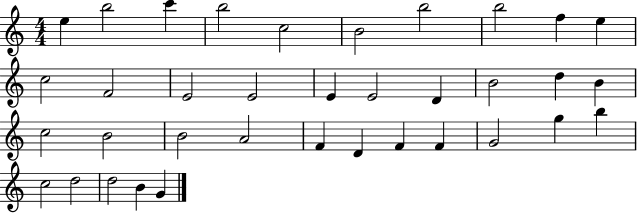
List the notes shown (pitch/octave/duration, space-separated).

E5/q B5/h C6/q B5/h C5/h B4/h B5/h B5/h F5/q E5/q C5/h F4/h E4/h E4/h E4/q E4/h D4/q B4/h D5/q B4/q C5/h B4/h B4/h A4/h F4/q D4/q F4/q F4/q G4/h G5/q B5/q C5/h D5/h D5/h B4/q G4/q